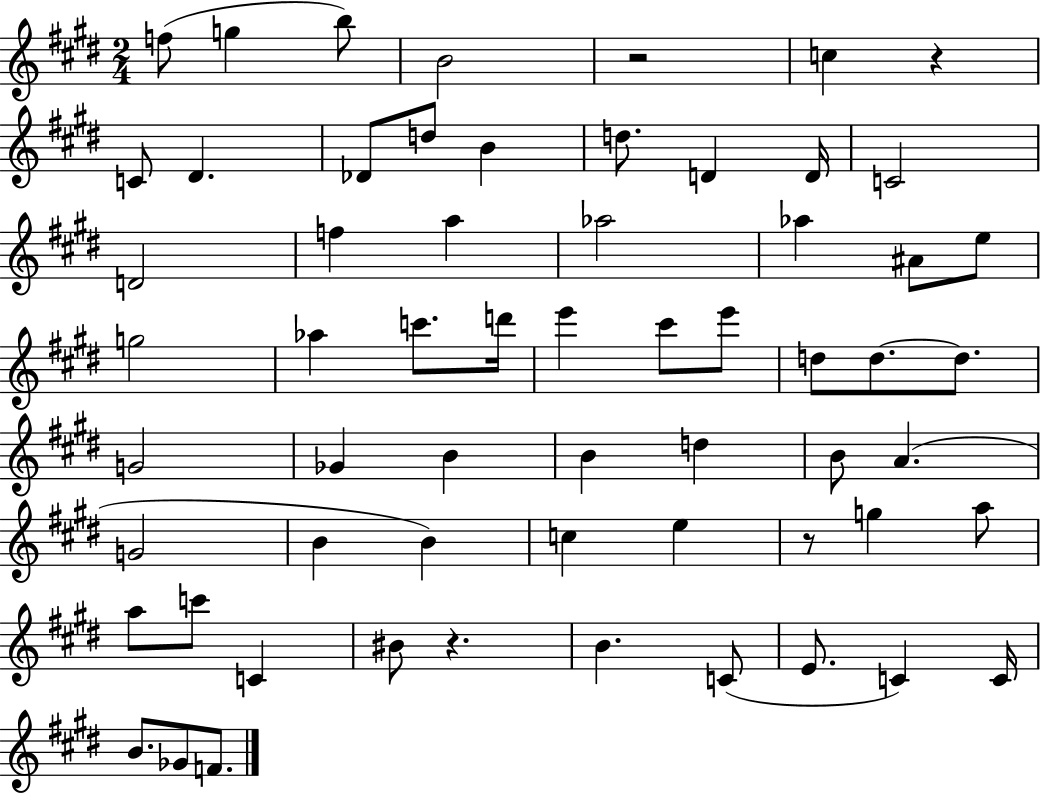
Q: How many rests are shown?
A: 4